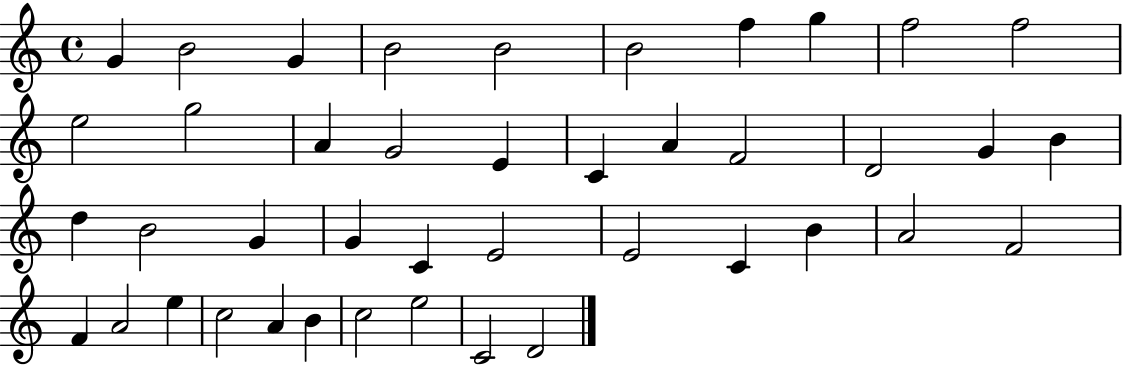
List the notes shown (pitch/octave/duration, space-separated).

G4/q B4/h G4/q B4/h B4/h B4/h F5/q G5/q F5/h F5/h E5/h G5/h A4/q G4/h E4/q C4/q A4/q F4/h D4/h G4/q B4/q D5/q B4/h G4/q G4/q C4/q E4/h E4/h C4/q B4/q A4/h F4/h F4/q A4/h E5/q C5/h A4/q B4/q C5/h E5/h C4/h D4/h